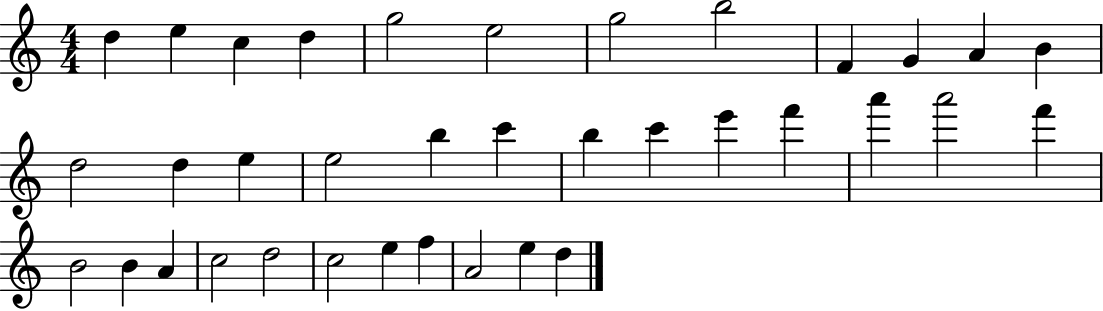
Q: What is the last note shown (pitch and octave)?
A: D5